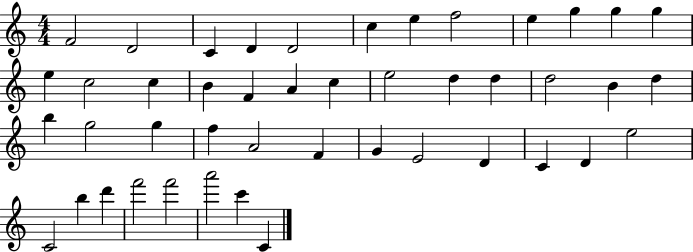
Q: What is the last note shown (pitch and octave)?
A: C4